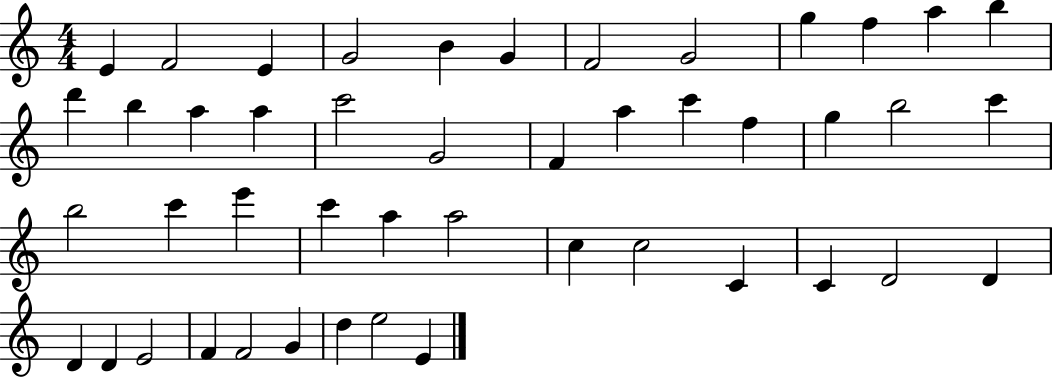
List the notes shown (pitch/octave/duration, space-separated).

E4/q F4/h E4/q G4/h B4/q G4/q F4/h G4/h G5/q F5/q A5/q B5/q D6/q B5/q A5/q A5/q C6/h G4/h F4/q A5/q C6/q F5/q G5/q B5/h C6/q B5/h C6/q E6/q C6/q A5/q A5/h C5/q C5/h C4/q C4/q D4/h D4/q D4/q D4/q E4/h F4/q F4/h G4/q D5/q E5/h E4/q